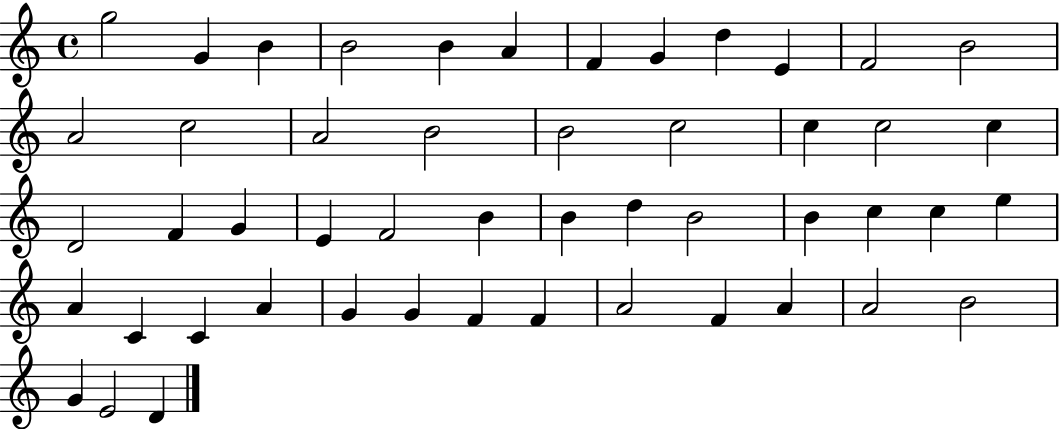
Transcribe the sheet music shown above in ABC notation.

X:1
T:
M:C
L:1/8
K:C
g4 G2 B2 | B4 B2 A2 | F2 G2 d2 E2 | F4 B4 |
A4 c4 | A4 B4 | B4 c4 | c2 c4 c2 |
D4 F2 G2 | E2 F4 B2 | B2 d2 B4 | B2 c2 c2 e2 |
A2 C2 C2 A2 | G2 G2 F2 F2 | A4 F2 A2 | A4 B4 |
G2 E4 D2 |]